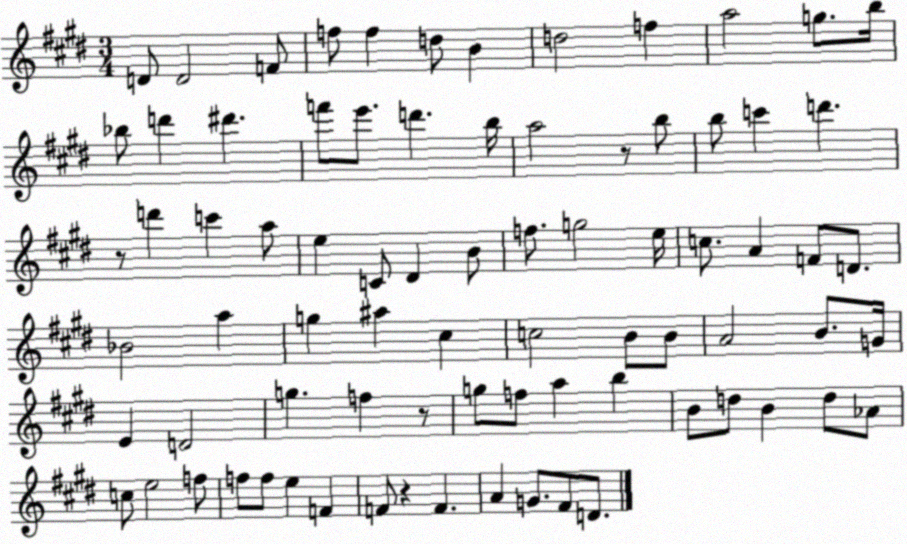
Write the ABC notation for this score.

X:1
T:
M:3/4
L:1/8
K:E
=D =D4 =F | =f =f2 =d B2 | =d4 =f2 | a4 =g3/2 b/2 |
_b =d'2 ^d'3 | =f' e'3/2 =d'3 b/2 | a4 z b | b =c'2 =d'3 |
z =d'2 =c'2 a | e2 =C D2 B | =f3/2 =g4 e/2 | =c3/2 A2 =F =D3/2 |
_B4 a2 | =g2 ^a2 c2 | =c4 B B | A4 B3/2 =G/2 |
E2 =D4 | =g3 =f2 z | =g =f a2 b2 | B =d B2 =d _A |
=c e4 =f | =f =f e2 =F2 | =F z2 =F3 | A2 =G3/2 F =D3/2 |]